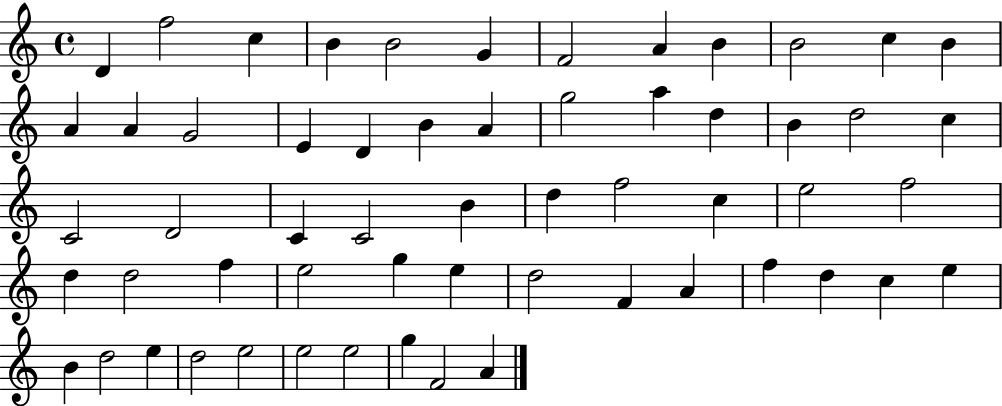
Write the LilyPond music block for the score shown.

{
  \clef treble
  \time 4/4
  \defaultTimeSignature
  \key c \major
  d'4 f''2 c''4 | b'4 b'2 g'4 | f'2 a'4 b'4 | b'2 c''4 b'4 | \break a'4 a'4 g'2 | e'4 d'4 b'4 a'4 | g''2 a''4 d''4 | b'4 d''2 c''4 | \break c'2 d'2 | c'4 c'2 b'4 | d''4 f''2 c''4 | e''2 f''2 | \break d''4 d''2 f''4 | e''2 g''4 e''4 | d''2 f'4 a'4 | f''4 d''4 c''4 e''4 | \break b'4 d''2 e''4 | d''2 e''2 | e''2 e''2 | g''4 f'2 a'4 | \break \bar "|."
}